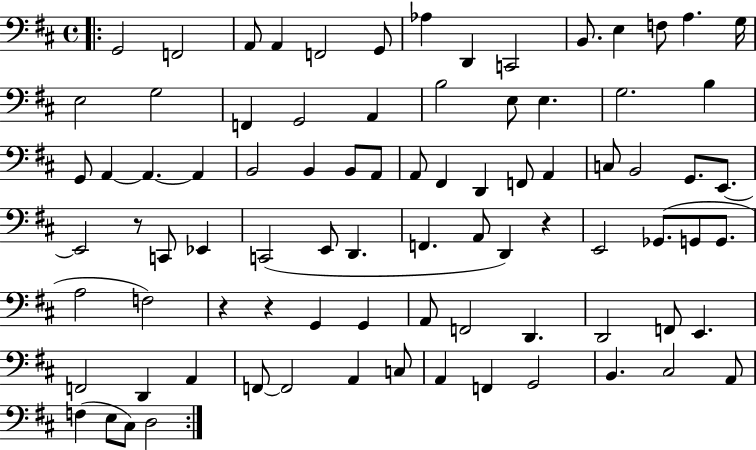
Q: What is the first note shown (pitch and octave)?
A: G2